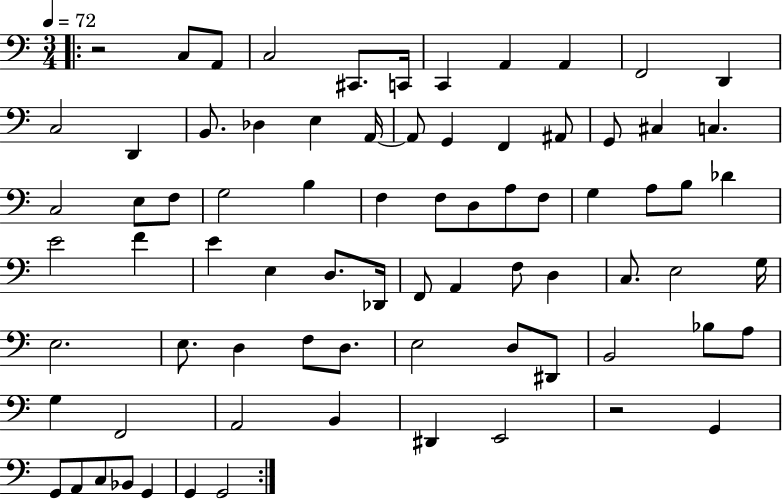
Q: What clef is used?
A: bass